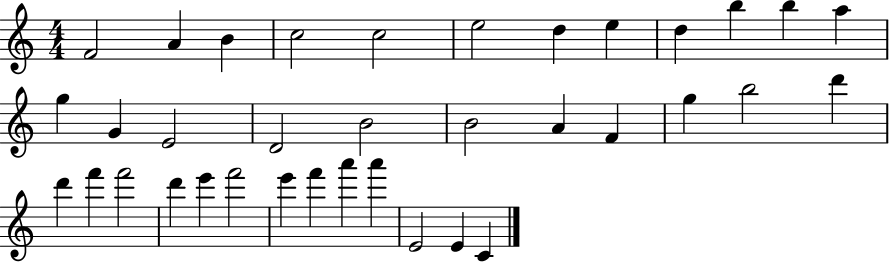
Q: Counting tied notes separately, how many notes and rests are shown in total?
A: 36